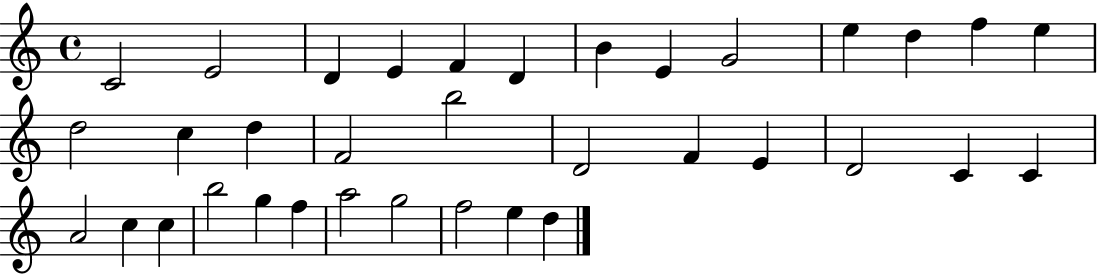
C4/h E4/h D4/q E4/q F4/q D4/q B4/q E4/q G4/h E5/q D5/q F5/q E5/q D5/h C5/q D5/q F4/h B5/h D4/h F4/q E4/q D4/h C4/q C4/q A4/h C5/q C5/q B5/h G5/q F5/q A5/h G5/h F5/h E5/q D5/q